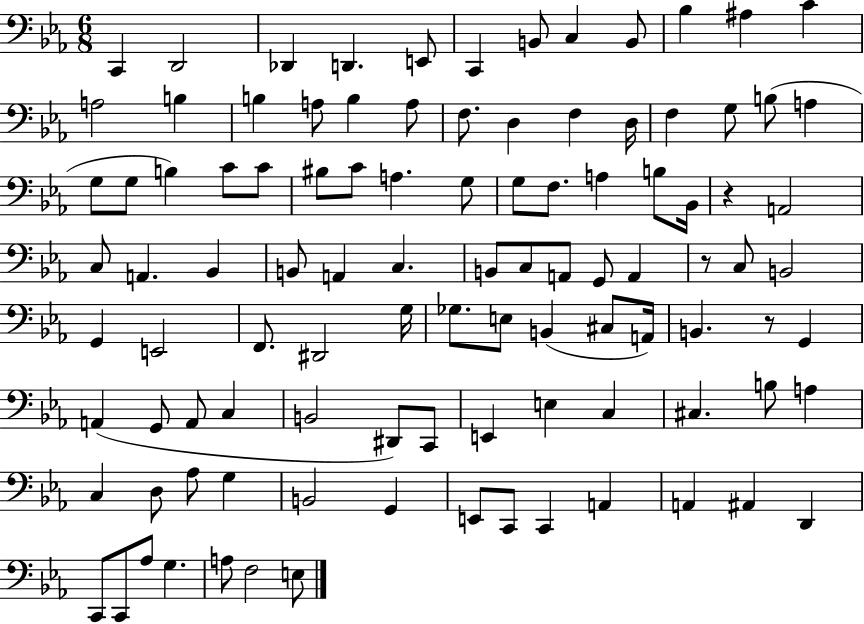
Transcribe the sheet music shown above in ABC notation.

X:1
T:
M:6/8
L:1/8
K:Eb clef=bass
C,,2 D,,4 | _D,,2 =D,,3 =E,, | C,,2 =B,, C,2 =B,, | B,2 ^A,2 C2 |
=A,4 =B,2 | =B,2 =A, =B,2 =A, | F,3/2 D,2 F,2 D,/2 | F,2 G, (=B, =A,2 |
G, G, =B,2) C C | ^B, C =A,3 G, | G, F,3/2 =A,2 =B, _B,,/2 | z2 =A,,4 |
C, =A,,3 B,,2 | =B,, =A,,2 C,3 | =B,, C, =A,, G,, =A,,2 | z C, =B,,4 |
G,,2 =E,,4 | F,,3/2 ^D,,4 G,/2 | _G,3/2 =E, (=B,,2 ^C, =A,,/2) | =B,,3 z G,,2 |
(=A,,2 G,, =A,, C,2 | =B,,4 ^D,,) C,, | =E,,2 =E,2 C,2 | ^C,3 =B, =A,2 |
C,2 D, A, G,2 | =B,,4 G,,2 | =E,, C,, C,,2 =A,,2 | =A,,2 ^A,,2 D,,2 |
C,, C,, A, G,3 | =A, F,4 =E, |]